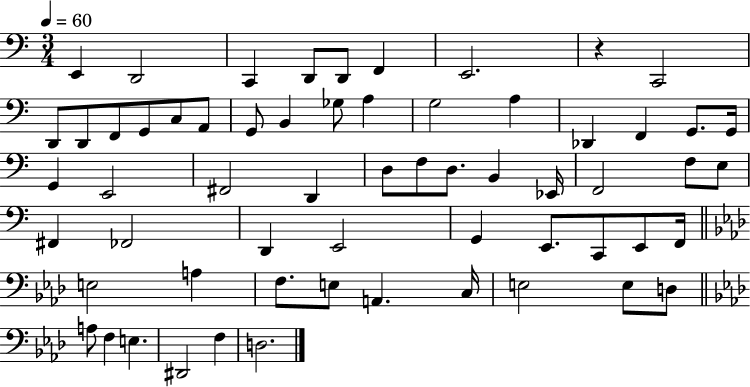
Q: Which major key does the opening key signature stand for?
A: C major